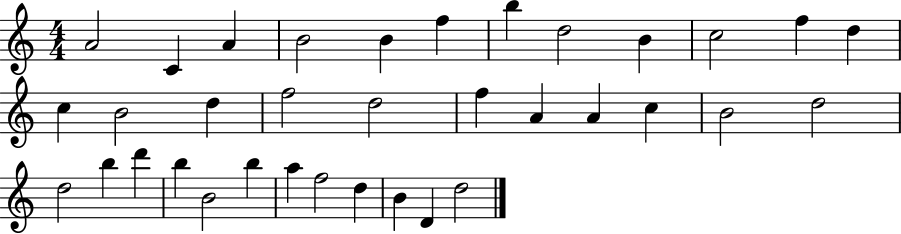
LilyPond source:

{
  \clef treble
  \numericTimeSignature
  \time 4/4
  \key c \major
  a'2 c'4 a'4 | b'2 b'4 f''4 | b''4 d''2 b'4 | c''2 f''4 d''4 | \break c''4 b'2 d''4 | f''2 d''2 | f''4 a'4 a'4 c''4 | b'2 d''2 | \break d''2 b''4 d'''4 | b''4 b'2 b''4 | a''4 f''2 d''4 | b'4 d'4 d''2 | \break \bar "|."
}